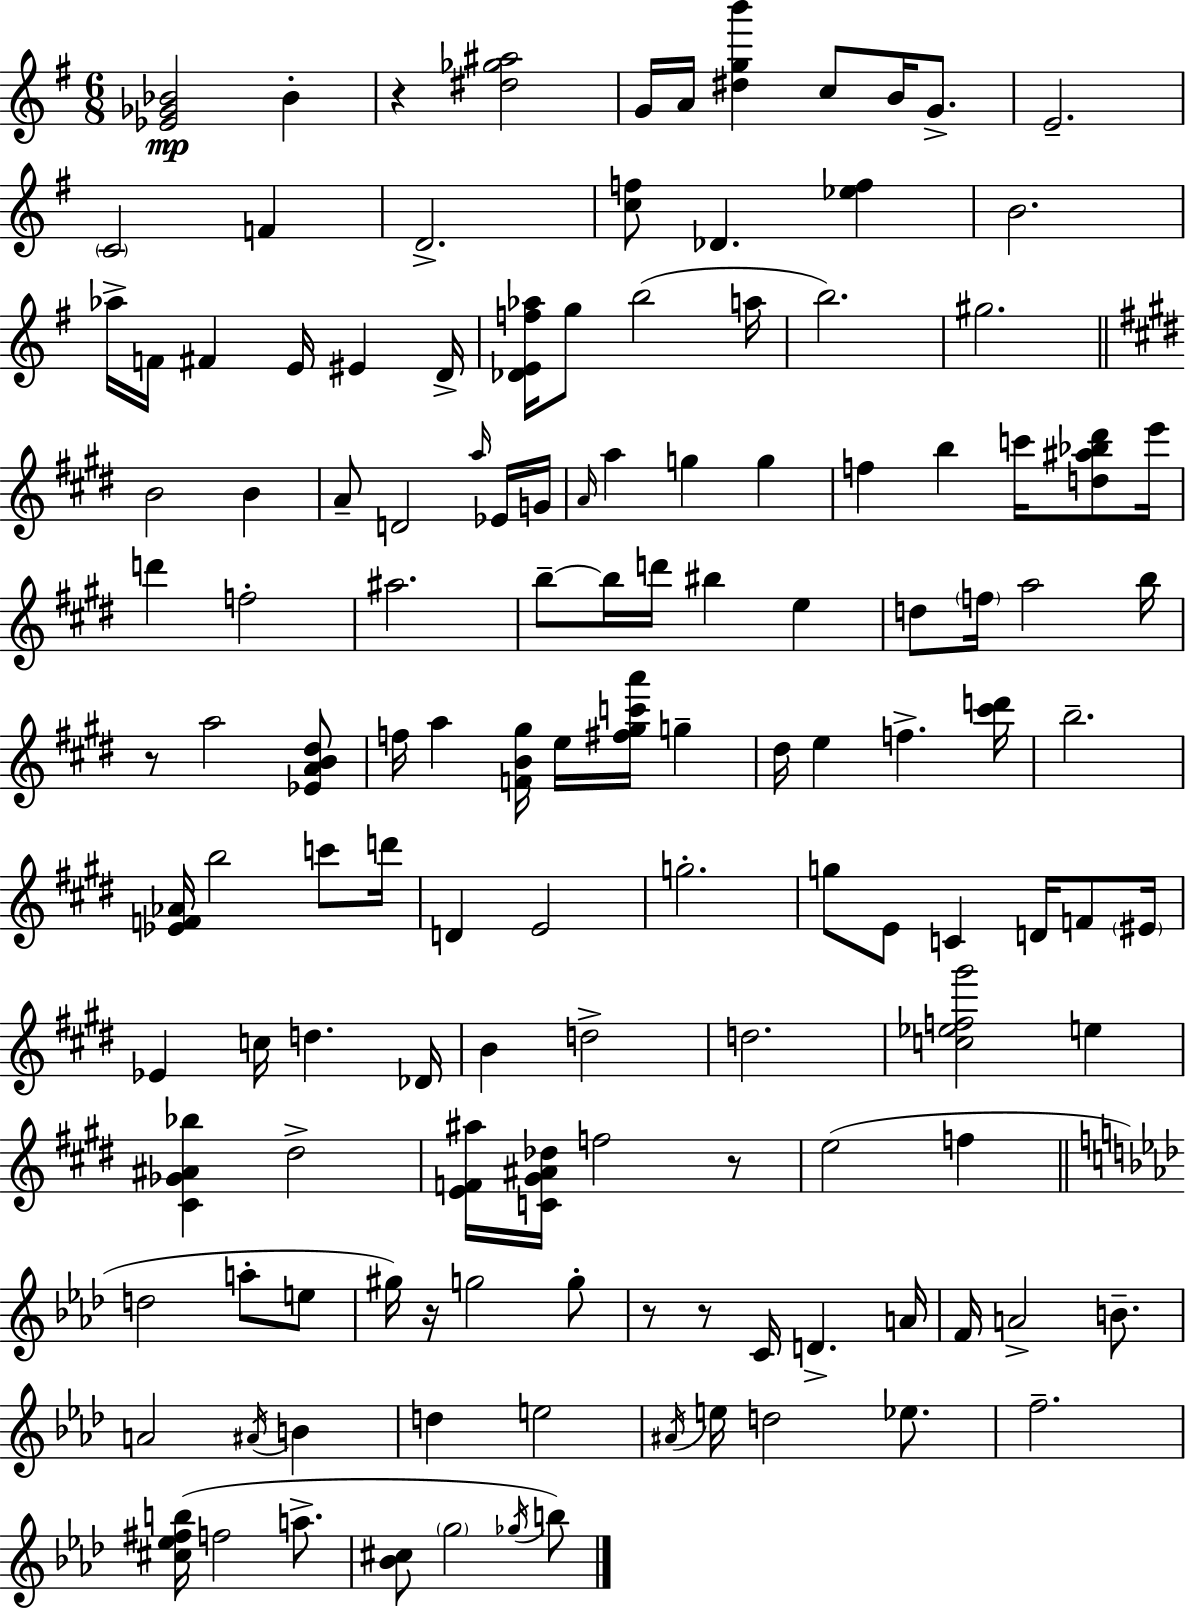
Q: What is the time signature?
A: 6/8